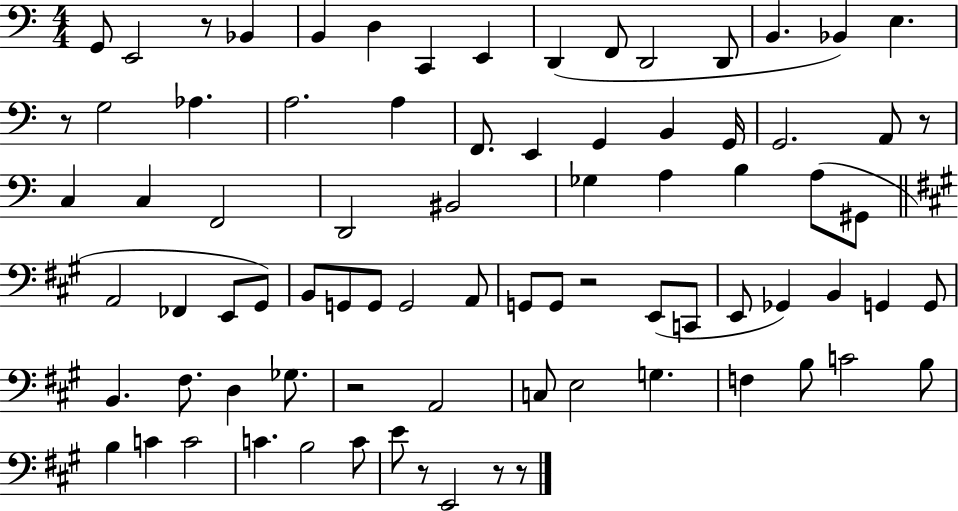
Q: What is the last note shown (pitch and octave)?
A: E2